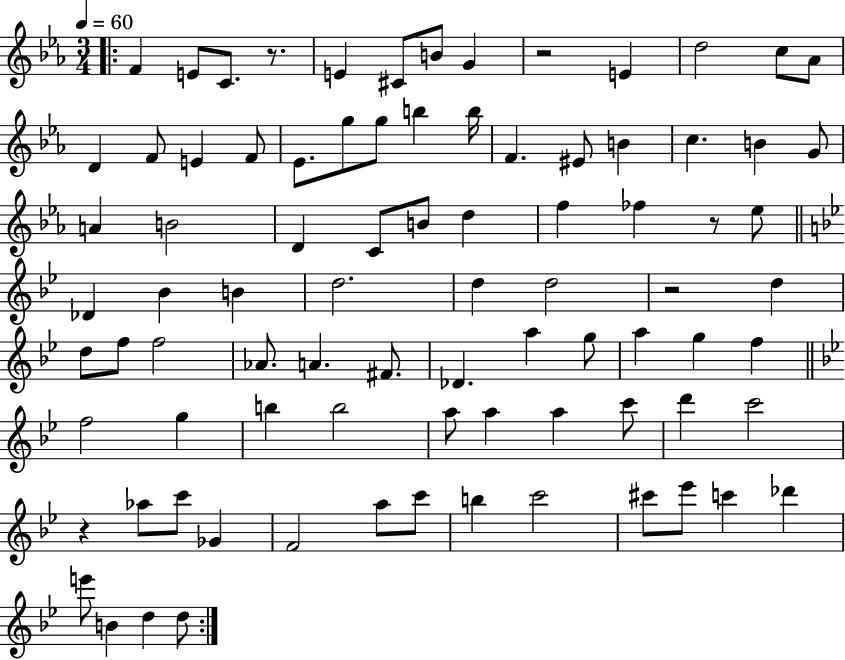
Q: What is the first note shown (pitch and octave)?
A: F4